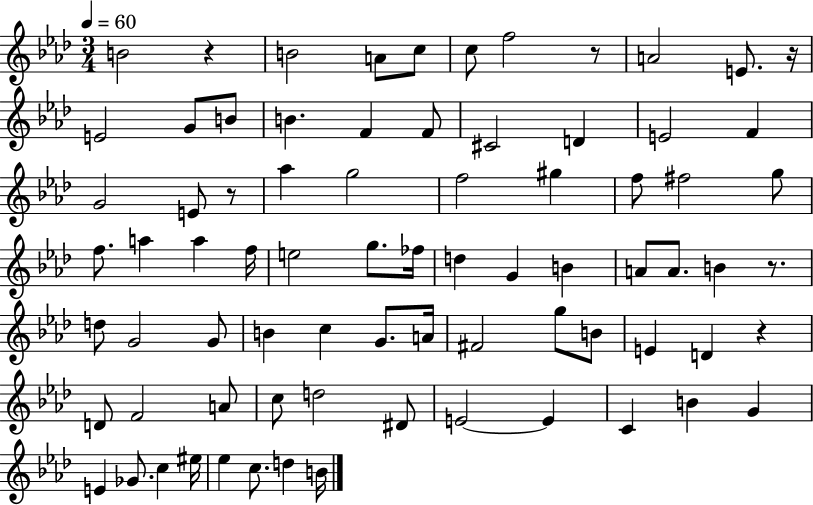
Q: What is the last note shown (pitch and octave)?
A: B4